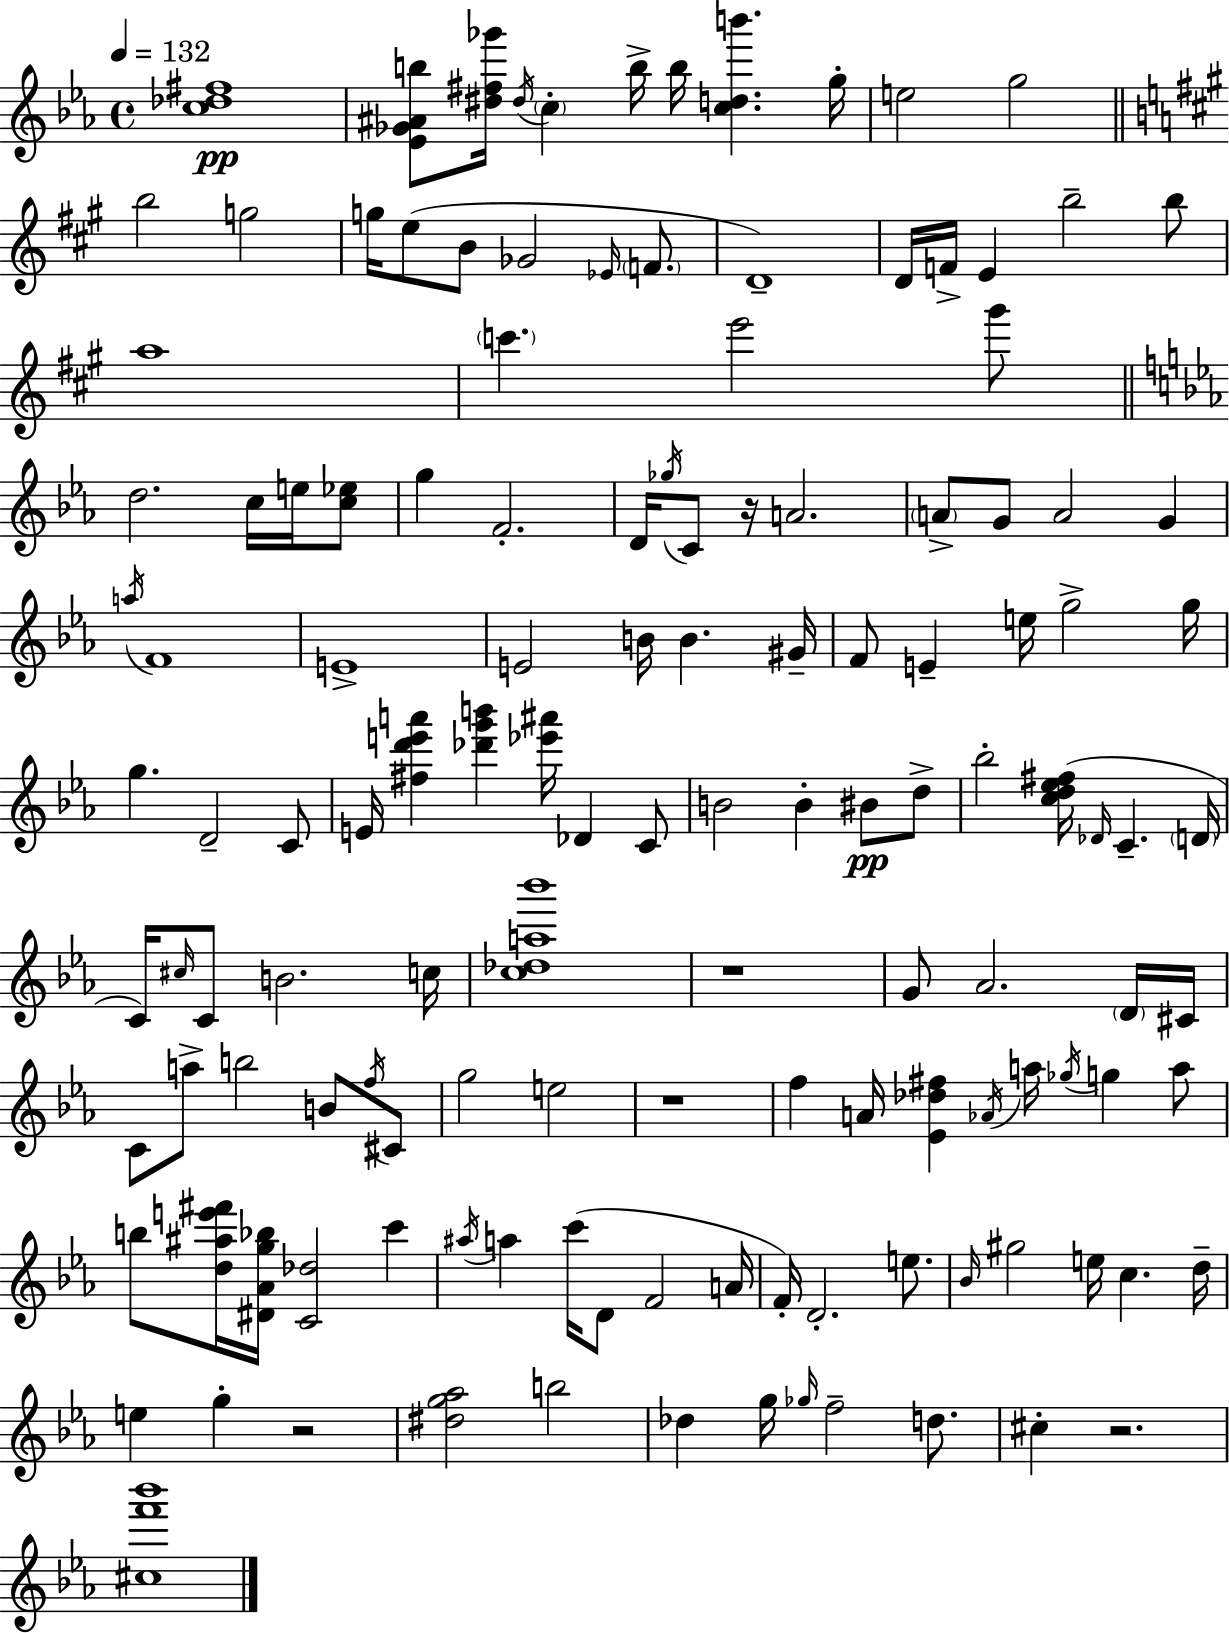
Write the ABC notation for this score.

X:1
T:
M:C
L:1/8
Q:1/4=132
K:Eb
!pp![c_d^f]8 | [E_G^A=b] [^d^f_g']/2 {/^d/2} .c2 !accent!=b/2 =b/2 [c=d=b']3 .=g/2 | =e4 g4 ||
K:A
b4 =g4 | =g/2 (e B _G4 {_E/2} =F3/2 | !tenuto!D8) | D/2 !accent!=F/2 E2 !tenuto!b4 b |
a8 | =c'3 e'4 g' ||
K:Eb
d6 c/2 =e/2 [c_e] | g2 .F6 | D/2 {/_g/2} C z/2 =A6 | !accent!=A G =A4 G2 |
{/=a/2} F8 | !accent!=E8 | =E4 =B/2 =B3 !tenuto!^G/2 | F !tenuto!=E2 =e/2 !accent!g4 g/2 |
g3 !tenuto!D4 C | =E/2 [^fd'=e'=a']2 [_d'g'=b']2 [_e'^a']/2 _D2 C | =B4 .=B2 !pp!^B !accent!d | .b4 ([cde^f]/2 {_D/2} !tenuto!C3 =D/2 |
C/2) {^c/2} =C =B6 =c/2 | [c_d=ab']8 | z8 | G A6 D/2 ^C/2 |
C !accent!=a =b4 =B {/f/2} ^C | g4 =e4 | z8 | f2 =A/2 [E_d^f]2 {/_A/2} =a/2 {/_g/2} =g2 =a |
=b [d^a=e'^f']/2 [^D_Ag_b]/2 [C_d]4 c'2 | {/^a/2} =a2 (c'/2 D F4 =A/2 | .F/2) .D6 =e3/2 | {B/2} ^g4 =e/2 c3 !tenuto!d/2 |
=e2 .g2 z4 | [^dga]4 =b4 | _d2 g/2 {_g/2} !tenuto!f4 =d3/2 | .^c2 z6 |
[^cf'b']8 |]